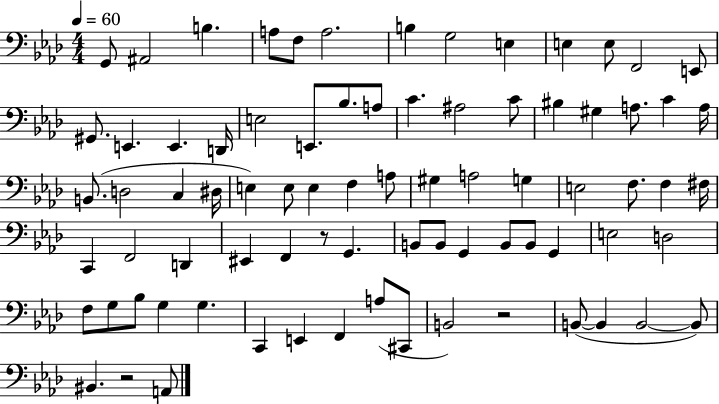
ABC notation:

X:1
T:
M:4/4
L:1/8
Q:1/4=60
K:Ab clef=bass
G,, ^A,,4 =B,3 | =A, F, =A,6 | =B,2 G,4 =E,2 | =E,2 =E, F,,4 =E,, |
^G,,3/2 =E,,3 =E,,3 =D,,/2 | =E,4 =E,,3/2 B,3/2 =A, | C3 ^A,4 C | ^B,2 ^G,2 =A,3/2 C2 =A,/2 |
(=B,,3/2 =D,4 C,2 ^D,/2 | =E,2) =E, =E,2 F,2 =A, | ^G,2 =A,4 =G,2 | =E,4 F,3/2 F,2 ^F,/2 |
C,,2 F,,4 =D,,2 | ^E,,2 F,,2 z G,,3 | =B,, =B,, G,,2 =B,, =B,, G,,2 | =E,4 =D,4 |
F, G, B, G,2 G,3 | C,,2 =E,,2 F,,2 (=A, ^C,, | =B,,4) z4 | (=B,,- =B,,2 =B,,4- =B,,) |
^B,,3 z4 =A,, |]